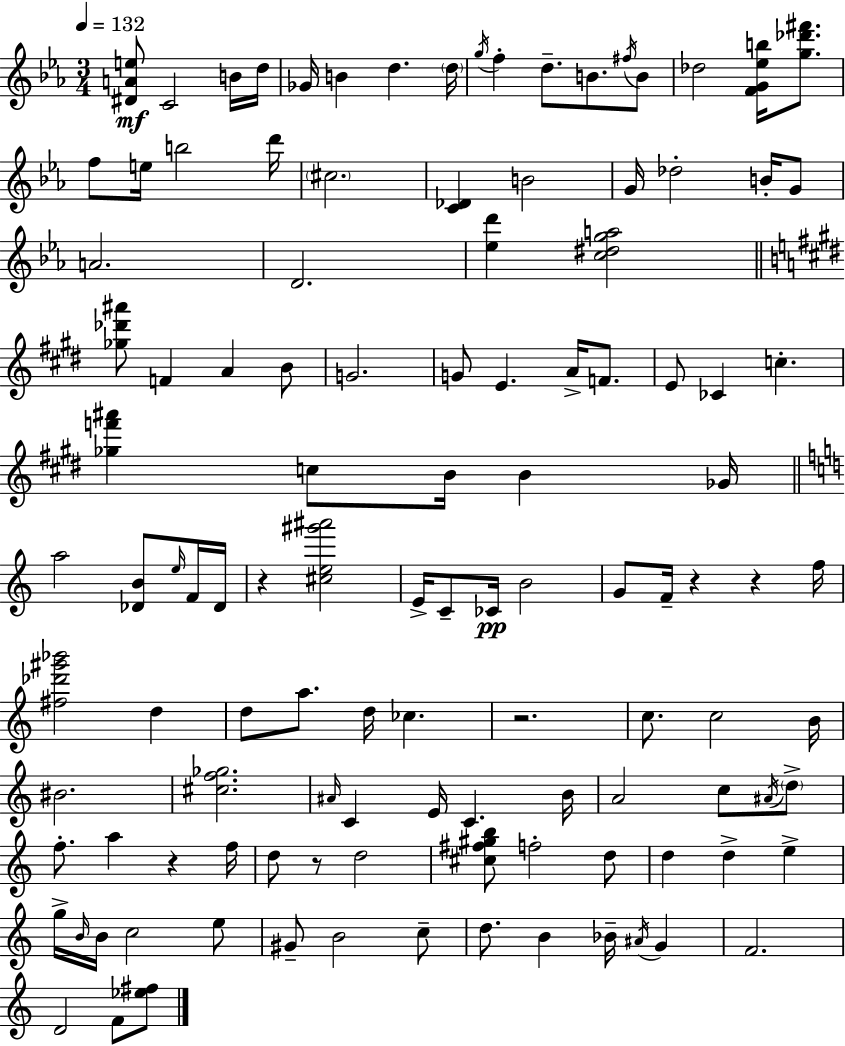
X:1
T:
M:3/4
L:1/8
Q:1/4=132
K:Eb
!mf![^D=A=e] C4 =B/2 =d/2 | _G/2 =B2 d3 d/2 | {/g/2} .f2 !tenuto!d3/2 =B3/2 {/^f/2} =B | _d4 [FGe=b]/2 [g_d'^f']3/2 |
f =e/2 =b4 d'/2 | ^c6 | [C_D]2 =B4 | G/2 ._d4 .=B/2 G |
=A6 | D6 | [ed']2 [c^dg=a]4 ||
K:E
[_g_d'^a'] =F2 =A2 B | =G6 | =G E3 !accent!A/2 =F3/2 | E _C2 .=c3 |
[_g=f'^a']2 =c B/2 B2 _G/2 ||
K:C
a4 [_DB] {e/2} F/2 _D/2 | z2 [^ce^g'^a']4 | !accent!E/2 !tenuto!C !pp!_C/2 B4 | G !tenuto!F/2 z2 z2 f/2 |
[^f_d'^g'_b']4 =d2 | d a3/2 d/2 _c3 | z6 | c3/2 c4 B/2 |
^B6 | [^cf_g]6 | {^A/2} C2 E/2 C3 B/2 | A4 c {/^A/2} !accent!d |
.f3/2 a2 z2 f/2 | d z d4 | [^c^f^gb] .=f4 d | d2 !accent!d2 !accent!e2 |
!accent!g/2 {B/2} B/2 c4 e | !tenuto!^G B4 !tenuto!c | d3/2 B2 !tenuto!_B/2 {/^A/2} G2 | F6 |
D4 F [_e^f] |]